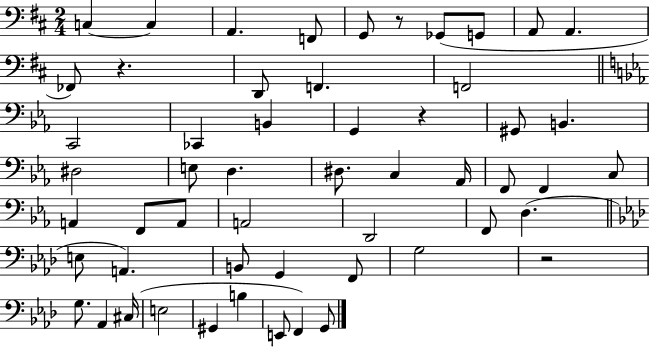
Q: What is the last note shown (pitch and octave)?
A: G2